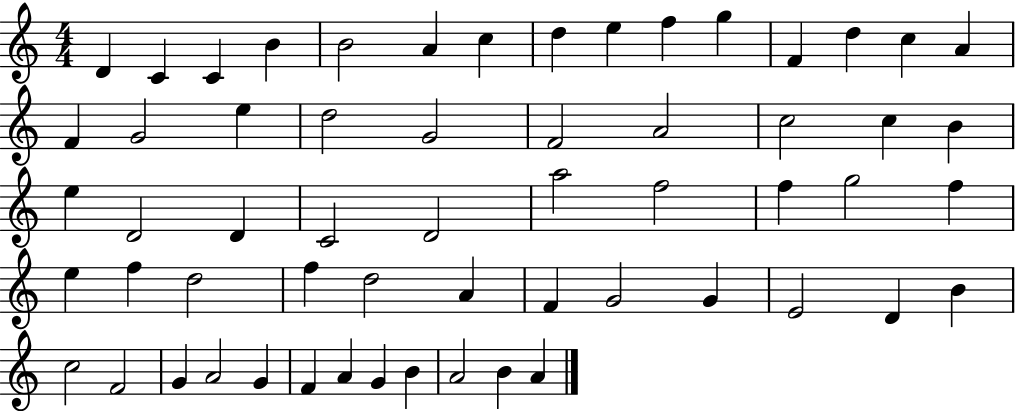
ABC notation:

X:1
T:
M:4/4
L:1/8
K:C
D2 C2 C2 B2 | B4 A2 c2 | d2 e2 f2 g2 | F2 d2 c2 A2 |
F2 G4 e2 | d4 G4 | F4 A4 | c4 c2 B2 |
e2 D4 D2 | C4 D4 | a4 f4 | f2 g4 f2 |
e2 f2 d4 | f2 d4 A2 | F2 G4 G2 | E4 D2 B2 |
c4 F4 | G2 A4 G2 | F2 A2 G2 B2 | A4 B2 A2 |]